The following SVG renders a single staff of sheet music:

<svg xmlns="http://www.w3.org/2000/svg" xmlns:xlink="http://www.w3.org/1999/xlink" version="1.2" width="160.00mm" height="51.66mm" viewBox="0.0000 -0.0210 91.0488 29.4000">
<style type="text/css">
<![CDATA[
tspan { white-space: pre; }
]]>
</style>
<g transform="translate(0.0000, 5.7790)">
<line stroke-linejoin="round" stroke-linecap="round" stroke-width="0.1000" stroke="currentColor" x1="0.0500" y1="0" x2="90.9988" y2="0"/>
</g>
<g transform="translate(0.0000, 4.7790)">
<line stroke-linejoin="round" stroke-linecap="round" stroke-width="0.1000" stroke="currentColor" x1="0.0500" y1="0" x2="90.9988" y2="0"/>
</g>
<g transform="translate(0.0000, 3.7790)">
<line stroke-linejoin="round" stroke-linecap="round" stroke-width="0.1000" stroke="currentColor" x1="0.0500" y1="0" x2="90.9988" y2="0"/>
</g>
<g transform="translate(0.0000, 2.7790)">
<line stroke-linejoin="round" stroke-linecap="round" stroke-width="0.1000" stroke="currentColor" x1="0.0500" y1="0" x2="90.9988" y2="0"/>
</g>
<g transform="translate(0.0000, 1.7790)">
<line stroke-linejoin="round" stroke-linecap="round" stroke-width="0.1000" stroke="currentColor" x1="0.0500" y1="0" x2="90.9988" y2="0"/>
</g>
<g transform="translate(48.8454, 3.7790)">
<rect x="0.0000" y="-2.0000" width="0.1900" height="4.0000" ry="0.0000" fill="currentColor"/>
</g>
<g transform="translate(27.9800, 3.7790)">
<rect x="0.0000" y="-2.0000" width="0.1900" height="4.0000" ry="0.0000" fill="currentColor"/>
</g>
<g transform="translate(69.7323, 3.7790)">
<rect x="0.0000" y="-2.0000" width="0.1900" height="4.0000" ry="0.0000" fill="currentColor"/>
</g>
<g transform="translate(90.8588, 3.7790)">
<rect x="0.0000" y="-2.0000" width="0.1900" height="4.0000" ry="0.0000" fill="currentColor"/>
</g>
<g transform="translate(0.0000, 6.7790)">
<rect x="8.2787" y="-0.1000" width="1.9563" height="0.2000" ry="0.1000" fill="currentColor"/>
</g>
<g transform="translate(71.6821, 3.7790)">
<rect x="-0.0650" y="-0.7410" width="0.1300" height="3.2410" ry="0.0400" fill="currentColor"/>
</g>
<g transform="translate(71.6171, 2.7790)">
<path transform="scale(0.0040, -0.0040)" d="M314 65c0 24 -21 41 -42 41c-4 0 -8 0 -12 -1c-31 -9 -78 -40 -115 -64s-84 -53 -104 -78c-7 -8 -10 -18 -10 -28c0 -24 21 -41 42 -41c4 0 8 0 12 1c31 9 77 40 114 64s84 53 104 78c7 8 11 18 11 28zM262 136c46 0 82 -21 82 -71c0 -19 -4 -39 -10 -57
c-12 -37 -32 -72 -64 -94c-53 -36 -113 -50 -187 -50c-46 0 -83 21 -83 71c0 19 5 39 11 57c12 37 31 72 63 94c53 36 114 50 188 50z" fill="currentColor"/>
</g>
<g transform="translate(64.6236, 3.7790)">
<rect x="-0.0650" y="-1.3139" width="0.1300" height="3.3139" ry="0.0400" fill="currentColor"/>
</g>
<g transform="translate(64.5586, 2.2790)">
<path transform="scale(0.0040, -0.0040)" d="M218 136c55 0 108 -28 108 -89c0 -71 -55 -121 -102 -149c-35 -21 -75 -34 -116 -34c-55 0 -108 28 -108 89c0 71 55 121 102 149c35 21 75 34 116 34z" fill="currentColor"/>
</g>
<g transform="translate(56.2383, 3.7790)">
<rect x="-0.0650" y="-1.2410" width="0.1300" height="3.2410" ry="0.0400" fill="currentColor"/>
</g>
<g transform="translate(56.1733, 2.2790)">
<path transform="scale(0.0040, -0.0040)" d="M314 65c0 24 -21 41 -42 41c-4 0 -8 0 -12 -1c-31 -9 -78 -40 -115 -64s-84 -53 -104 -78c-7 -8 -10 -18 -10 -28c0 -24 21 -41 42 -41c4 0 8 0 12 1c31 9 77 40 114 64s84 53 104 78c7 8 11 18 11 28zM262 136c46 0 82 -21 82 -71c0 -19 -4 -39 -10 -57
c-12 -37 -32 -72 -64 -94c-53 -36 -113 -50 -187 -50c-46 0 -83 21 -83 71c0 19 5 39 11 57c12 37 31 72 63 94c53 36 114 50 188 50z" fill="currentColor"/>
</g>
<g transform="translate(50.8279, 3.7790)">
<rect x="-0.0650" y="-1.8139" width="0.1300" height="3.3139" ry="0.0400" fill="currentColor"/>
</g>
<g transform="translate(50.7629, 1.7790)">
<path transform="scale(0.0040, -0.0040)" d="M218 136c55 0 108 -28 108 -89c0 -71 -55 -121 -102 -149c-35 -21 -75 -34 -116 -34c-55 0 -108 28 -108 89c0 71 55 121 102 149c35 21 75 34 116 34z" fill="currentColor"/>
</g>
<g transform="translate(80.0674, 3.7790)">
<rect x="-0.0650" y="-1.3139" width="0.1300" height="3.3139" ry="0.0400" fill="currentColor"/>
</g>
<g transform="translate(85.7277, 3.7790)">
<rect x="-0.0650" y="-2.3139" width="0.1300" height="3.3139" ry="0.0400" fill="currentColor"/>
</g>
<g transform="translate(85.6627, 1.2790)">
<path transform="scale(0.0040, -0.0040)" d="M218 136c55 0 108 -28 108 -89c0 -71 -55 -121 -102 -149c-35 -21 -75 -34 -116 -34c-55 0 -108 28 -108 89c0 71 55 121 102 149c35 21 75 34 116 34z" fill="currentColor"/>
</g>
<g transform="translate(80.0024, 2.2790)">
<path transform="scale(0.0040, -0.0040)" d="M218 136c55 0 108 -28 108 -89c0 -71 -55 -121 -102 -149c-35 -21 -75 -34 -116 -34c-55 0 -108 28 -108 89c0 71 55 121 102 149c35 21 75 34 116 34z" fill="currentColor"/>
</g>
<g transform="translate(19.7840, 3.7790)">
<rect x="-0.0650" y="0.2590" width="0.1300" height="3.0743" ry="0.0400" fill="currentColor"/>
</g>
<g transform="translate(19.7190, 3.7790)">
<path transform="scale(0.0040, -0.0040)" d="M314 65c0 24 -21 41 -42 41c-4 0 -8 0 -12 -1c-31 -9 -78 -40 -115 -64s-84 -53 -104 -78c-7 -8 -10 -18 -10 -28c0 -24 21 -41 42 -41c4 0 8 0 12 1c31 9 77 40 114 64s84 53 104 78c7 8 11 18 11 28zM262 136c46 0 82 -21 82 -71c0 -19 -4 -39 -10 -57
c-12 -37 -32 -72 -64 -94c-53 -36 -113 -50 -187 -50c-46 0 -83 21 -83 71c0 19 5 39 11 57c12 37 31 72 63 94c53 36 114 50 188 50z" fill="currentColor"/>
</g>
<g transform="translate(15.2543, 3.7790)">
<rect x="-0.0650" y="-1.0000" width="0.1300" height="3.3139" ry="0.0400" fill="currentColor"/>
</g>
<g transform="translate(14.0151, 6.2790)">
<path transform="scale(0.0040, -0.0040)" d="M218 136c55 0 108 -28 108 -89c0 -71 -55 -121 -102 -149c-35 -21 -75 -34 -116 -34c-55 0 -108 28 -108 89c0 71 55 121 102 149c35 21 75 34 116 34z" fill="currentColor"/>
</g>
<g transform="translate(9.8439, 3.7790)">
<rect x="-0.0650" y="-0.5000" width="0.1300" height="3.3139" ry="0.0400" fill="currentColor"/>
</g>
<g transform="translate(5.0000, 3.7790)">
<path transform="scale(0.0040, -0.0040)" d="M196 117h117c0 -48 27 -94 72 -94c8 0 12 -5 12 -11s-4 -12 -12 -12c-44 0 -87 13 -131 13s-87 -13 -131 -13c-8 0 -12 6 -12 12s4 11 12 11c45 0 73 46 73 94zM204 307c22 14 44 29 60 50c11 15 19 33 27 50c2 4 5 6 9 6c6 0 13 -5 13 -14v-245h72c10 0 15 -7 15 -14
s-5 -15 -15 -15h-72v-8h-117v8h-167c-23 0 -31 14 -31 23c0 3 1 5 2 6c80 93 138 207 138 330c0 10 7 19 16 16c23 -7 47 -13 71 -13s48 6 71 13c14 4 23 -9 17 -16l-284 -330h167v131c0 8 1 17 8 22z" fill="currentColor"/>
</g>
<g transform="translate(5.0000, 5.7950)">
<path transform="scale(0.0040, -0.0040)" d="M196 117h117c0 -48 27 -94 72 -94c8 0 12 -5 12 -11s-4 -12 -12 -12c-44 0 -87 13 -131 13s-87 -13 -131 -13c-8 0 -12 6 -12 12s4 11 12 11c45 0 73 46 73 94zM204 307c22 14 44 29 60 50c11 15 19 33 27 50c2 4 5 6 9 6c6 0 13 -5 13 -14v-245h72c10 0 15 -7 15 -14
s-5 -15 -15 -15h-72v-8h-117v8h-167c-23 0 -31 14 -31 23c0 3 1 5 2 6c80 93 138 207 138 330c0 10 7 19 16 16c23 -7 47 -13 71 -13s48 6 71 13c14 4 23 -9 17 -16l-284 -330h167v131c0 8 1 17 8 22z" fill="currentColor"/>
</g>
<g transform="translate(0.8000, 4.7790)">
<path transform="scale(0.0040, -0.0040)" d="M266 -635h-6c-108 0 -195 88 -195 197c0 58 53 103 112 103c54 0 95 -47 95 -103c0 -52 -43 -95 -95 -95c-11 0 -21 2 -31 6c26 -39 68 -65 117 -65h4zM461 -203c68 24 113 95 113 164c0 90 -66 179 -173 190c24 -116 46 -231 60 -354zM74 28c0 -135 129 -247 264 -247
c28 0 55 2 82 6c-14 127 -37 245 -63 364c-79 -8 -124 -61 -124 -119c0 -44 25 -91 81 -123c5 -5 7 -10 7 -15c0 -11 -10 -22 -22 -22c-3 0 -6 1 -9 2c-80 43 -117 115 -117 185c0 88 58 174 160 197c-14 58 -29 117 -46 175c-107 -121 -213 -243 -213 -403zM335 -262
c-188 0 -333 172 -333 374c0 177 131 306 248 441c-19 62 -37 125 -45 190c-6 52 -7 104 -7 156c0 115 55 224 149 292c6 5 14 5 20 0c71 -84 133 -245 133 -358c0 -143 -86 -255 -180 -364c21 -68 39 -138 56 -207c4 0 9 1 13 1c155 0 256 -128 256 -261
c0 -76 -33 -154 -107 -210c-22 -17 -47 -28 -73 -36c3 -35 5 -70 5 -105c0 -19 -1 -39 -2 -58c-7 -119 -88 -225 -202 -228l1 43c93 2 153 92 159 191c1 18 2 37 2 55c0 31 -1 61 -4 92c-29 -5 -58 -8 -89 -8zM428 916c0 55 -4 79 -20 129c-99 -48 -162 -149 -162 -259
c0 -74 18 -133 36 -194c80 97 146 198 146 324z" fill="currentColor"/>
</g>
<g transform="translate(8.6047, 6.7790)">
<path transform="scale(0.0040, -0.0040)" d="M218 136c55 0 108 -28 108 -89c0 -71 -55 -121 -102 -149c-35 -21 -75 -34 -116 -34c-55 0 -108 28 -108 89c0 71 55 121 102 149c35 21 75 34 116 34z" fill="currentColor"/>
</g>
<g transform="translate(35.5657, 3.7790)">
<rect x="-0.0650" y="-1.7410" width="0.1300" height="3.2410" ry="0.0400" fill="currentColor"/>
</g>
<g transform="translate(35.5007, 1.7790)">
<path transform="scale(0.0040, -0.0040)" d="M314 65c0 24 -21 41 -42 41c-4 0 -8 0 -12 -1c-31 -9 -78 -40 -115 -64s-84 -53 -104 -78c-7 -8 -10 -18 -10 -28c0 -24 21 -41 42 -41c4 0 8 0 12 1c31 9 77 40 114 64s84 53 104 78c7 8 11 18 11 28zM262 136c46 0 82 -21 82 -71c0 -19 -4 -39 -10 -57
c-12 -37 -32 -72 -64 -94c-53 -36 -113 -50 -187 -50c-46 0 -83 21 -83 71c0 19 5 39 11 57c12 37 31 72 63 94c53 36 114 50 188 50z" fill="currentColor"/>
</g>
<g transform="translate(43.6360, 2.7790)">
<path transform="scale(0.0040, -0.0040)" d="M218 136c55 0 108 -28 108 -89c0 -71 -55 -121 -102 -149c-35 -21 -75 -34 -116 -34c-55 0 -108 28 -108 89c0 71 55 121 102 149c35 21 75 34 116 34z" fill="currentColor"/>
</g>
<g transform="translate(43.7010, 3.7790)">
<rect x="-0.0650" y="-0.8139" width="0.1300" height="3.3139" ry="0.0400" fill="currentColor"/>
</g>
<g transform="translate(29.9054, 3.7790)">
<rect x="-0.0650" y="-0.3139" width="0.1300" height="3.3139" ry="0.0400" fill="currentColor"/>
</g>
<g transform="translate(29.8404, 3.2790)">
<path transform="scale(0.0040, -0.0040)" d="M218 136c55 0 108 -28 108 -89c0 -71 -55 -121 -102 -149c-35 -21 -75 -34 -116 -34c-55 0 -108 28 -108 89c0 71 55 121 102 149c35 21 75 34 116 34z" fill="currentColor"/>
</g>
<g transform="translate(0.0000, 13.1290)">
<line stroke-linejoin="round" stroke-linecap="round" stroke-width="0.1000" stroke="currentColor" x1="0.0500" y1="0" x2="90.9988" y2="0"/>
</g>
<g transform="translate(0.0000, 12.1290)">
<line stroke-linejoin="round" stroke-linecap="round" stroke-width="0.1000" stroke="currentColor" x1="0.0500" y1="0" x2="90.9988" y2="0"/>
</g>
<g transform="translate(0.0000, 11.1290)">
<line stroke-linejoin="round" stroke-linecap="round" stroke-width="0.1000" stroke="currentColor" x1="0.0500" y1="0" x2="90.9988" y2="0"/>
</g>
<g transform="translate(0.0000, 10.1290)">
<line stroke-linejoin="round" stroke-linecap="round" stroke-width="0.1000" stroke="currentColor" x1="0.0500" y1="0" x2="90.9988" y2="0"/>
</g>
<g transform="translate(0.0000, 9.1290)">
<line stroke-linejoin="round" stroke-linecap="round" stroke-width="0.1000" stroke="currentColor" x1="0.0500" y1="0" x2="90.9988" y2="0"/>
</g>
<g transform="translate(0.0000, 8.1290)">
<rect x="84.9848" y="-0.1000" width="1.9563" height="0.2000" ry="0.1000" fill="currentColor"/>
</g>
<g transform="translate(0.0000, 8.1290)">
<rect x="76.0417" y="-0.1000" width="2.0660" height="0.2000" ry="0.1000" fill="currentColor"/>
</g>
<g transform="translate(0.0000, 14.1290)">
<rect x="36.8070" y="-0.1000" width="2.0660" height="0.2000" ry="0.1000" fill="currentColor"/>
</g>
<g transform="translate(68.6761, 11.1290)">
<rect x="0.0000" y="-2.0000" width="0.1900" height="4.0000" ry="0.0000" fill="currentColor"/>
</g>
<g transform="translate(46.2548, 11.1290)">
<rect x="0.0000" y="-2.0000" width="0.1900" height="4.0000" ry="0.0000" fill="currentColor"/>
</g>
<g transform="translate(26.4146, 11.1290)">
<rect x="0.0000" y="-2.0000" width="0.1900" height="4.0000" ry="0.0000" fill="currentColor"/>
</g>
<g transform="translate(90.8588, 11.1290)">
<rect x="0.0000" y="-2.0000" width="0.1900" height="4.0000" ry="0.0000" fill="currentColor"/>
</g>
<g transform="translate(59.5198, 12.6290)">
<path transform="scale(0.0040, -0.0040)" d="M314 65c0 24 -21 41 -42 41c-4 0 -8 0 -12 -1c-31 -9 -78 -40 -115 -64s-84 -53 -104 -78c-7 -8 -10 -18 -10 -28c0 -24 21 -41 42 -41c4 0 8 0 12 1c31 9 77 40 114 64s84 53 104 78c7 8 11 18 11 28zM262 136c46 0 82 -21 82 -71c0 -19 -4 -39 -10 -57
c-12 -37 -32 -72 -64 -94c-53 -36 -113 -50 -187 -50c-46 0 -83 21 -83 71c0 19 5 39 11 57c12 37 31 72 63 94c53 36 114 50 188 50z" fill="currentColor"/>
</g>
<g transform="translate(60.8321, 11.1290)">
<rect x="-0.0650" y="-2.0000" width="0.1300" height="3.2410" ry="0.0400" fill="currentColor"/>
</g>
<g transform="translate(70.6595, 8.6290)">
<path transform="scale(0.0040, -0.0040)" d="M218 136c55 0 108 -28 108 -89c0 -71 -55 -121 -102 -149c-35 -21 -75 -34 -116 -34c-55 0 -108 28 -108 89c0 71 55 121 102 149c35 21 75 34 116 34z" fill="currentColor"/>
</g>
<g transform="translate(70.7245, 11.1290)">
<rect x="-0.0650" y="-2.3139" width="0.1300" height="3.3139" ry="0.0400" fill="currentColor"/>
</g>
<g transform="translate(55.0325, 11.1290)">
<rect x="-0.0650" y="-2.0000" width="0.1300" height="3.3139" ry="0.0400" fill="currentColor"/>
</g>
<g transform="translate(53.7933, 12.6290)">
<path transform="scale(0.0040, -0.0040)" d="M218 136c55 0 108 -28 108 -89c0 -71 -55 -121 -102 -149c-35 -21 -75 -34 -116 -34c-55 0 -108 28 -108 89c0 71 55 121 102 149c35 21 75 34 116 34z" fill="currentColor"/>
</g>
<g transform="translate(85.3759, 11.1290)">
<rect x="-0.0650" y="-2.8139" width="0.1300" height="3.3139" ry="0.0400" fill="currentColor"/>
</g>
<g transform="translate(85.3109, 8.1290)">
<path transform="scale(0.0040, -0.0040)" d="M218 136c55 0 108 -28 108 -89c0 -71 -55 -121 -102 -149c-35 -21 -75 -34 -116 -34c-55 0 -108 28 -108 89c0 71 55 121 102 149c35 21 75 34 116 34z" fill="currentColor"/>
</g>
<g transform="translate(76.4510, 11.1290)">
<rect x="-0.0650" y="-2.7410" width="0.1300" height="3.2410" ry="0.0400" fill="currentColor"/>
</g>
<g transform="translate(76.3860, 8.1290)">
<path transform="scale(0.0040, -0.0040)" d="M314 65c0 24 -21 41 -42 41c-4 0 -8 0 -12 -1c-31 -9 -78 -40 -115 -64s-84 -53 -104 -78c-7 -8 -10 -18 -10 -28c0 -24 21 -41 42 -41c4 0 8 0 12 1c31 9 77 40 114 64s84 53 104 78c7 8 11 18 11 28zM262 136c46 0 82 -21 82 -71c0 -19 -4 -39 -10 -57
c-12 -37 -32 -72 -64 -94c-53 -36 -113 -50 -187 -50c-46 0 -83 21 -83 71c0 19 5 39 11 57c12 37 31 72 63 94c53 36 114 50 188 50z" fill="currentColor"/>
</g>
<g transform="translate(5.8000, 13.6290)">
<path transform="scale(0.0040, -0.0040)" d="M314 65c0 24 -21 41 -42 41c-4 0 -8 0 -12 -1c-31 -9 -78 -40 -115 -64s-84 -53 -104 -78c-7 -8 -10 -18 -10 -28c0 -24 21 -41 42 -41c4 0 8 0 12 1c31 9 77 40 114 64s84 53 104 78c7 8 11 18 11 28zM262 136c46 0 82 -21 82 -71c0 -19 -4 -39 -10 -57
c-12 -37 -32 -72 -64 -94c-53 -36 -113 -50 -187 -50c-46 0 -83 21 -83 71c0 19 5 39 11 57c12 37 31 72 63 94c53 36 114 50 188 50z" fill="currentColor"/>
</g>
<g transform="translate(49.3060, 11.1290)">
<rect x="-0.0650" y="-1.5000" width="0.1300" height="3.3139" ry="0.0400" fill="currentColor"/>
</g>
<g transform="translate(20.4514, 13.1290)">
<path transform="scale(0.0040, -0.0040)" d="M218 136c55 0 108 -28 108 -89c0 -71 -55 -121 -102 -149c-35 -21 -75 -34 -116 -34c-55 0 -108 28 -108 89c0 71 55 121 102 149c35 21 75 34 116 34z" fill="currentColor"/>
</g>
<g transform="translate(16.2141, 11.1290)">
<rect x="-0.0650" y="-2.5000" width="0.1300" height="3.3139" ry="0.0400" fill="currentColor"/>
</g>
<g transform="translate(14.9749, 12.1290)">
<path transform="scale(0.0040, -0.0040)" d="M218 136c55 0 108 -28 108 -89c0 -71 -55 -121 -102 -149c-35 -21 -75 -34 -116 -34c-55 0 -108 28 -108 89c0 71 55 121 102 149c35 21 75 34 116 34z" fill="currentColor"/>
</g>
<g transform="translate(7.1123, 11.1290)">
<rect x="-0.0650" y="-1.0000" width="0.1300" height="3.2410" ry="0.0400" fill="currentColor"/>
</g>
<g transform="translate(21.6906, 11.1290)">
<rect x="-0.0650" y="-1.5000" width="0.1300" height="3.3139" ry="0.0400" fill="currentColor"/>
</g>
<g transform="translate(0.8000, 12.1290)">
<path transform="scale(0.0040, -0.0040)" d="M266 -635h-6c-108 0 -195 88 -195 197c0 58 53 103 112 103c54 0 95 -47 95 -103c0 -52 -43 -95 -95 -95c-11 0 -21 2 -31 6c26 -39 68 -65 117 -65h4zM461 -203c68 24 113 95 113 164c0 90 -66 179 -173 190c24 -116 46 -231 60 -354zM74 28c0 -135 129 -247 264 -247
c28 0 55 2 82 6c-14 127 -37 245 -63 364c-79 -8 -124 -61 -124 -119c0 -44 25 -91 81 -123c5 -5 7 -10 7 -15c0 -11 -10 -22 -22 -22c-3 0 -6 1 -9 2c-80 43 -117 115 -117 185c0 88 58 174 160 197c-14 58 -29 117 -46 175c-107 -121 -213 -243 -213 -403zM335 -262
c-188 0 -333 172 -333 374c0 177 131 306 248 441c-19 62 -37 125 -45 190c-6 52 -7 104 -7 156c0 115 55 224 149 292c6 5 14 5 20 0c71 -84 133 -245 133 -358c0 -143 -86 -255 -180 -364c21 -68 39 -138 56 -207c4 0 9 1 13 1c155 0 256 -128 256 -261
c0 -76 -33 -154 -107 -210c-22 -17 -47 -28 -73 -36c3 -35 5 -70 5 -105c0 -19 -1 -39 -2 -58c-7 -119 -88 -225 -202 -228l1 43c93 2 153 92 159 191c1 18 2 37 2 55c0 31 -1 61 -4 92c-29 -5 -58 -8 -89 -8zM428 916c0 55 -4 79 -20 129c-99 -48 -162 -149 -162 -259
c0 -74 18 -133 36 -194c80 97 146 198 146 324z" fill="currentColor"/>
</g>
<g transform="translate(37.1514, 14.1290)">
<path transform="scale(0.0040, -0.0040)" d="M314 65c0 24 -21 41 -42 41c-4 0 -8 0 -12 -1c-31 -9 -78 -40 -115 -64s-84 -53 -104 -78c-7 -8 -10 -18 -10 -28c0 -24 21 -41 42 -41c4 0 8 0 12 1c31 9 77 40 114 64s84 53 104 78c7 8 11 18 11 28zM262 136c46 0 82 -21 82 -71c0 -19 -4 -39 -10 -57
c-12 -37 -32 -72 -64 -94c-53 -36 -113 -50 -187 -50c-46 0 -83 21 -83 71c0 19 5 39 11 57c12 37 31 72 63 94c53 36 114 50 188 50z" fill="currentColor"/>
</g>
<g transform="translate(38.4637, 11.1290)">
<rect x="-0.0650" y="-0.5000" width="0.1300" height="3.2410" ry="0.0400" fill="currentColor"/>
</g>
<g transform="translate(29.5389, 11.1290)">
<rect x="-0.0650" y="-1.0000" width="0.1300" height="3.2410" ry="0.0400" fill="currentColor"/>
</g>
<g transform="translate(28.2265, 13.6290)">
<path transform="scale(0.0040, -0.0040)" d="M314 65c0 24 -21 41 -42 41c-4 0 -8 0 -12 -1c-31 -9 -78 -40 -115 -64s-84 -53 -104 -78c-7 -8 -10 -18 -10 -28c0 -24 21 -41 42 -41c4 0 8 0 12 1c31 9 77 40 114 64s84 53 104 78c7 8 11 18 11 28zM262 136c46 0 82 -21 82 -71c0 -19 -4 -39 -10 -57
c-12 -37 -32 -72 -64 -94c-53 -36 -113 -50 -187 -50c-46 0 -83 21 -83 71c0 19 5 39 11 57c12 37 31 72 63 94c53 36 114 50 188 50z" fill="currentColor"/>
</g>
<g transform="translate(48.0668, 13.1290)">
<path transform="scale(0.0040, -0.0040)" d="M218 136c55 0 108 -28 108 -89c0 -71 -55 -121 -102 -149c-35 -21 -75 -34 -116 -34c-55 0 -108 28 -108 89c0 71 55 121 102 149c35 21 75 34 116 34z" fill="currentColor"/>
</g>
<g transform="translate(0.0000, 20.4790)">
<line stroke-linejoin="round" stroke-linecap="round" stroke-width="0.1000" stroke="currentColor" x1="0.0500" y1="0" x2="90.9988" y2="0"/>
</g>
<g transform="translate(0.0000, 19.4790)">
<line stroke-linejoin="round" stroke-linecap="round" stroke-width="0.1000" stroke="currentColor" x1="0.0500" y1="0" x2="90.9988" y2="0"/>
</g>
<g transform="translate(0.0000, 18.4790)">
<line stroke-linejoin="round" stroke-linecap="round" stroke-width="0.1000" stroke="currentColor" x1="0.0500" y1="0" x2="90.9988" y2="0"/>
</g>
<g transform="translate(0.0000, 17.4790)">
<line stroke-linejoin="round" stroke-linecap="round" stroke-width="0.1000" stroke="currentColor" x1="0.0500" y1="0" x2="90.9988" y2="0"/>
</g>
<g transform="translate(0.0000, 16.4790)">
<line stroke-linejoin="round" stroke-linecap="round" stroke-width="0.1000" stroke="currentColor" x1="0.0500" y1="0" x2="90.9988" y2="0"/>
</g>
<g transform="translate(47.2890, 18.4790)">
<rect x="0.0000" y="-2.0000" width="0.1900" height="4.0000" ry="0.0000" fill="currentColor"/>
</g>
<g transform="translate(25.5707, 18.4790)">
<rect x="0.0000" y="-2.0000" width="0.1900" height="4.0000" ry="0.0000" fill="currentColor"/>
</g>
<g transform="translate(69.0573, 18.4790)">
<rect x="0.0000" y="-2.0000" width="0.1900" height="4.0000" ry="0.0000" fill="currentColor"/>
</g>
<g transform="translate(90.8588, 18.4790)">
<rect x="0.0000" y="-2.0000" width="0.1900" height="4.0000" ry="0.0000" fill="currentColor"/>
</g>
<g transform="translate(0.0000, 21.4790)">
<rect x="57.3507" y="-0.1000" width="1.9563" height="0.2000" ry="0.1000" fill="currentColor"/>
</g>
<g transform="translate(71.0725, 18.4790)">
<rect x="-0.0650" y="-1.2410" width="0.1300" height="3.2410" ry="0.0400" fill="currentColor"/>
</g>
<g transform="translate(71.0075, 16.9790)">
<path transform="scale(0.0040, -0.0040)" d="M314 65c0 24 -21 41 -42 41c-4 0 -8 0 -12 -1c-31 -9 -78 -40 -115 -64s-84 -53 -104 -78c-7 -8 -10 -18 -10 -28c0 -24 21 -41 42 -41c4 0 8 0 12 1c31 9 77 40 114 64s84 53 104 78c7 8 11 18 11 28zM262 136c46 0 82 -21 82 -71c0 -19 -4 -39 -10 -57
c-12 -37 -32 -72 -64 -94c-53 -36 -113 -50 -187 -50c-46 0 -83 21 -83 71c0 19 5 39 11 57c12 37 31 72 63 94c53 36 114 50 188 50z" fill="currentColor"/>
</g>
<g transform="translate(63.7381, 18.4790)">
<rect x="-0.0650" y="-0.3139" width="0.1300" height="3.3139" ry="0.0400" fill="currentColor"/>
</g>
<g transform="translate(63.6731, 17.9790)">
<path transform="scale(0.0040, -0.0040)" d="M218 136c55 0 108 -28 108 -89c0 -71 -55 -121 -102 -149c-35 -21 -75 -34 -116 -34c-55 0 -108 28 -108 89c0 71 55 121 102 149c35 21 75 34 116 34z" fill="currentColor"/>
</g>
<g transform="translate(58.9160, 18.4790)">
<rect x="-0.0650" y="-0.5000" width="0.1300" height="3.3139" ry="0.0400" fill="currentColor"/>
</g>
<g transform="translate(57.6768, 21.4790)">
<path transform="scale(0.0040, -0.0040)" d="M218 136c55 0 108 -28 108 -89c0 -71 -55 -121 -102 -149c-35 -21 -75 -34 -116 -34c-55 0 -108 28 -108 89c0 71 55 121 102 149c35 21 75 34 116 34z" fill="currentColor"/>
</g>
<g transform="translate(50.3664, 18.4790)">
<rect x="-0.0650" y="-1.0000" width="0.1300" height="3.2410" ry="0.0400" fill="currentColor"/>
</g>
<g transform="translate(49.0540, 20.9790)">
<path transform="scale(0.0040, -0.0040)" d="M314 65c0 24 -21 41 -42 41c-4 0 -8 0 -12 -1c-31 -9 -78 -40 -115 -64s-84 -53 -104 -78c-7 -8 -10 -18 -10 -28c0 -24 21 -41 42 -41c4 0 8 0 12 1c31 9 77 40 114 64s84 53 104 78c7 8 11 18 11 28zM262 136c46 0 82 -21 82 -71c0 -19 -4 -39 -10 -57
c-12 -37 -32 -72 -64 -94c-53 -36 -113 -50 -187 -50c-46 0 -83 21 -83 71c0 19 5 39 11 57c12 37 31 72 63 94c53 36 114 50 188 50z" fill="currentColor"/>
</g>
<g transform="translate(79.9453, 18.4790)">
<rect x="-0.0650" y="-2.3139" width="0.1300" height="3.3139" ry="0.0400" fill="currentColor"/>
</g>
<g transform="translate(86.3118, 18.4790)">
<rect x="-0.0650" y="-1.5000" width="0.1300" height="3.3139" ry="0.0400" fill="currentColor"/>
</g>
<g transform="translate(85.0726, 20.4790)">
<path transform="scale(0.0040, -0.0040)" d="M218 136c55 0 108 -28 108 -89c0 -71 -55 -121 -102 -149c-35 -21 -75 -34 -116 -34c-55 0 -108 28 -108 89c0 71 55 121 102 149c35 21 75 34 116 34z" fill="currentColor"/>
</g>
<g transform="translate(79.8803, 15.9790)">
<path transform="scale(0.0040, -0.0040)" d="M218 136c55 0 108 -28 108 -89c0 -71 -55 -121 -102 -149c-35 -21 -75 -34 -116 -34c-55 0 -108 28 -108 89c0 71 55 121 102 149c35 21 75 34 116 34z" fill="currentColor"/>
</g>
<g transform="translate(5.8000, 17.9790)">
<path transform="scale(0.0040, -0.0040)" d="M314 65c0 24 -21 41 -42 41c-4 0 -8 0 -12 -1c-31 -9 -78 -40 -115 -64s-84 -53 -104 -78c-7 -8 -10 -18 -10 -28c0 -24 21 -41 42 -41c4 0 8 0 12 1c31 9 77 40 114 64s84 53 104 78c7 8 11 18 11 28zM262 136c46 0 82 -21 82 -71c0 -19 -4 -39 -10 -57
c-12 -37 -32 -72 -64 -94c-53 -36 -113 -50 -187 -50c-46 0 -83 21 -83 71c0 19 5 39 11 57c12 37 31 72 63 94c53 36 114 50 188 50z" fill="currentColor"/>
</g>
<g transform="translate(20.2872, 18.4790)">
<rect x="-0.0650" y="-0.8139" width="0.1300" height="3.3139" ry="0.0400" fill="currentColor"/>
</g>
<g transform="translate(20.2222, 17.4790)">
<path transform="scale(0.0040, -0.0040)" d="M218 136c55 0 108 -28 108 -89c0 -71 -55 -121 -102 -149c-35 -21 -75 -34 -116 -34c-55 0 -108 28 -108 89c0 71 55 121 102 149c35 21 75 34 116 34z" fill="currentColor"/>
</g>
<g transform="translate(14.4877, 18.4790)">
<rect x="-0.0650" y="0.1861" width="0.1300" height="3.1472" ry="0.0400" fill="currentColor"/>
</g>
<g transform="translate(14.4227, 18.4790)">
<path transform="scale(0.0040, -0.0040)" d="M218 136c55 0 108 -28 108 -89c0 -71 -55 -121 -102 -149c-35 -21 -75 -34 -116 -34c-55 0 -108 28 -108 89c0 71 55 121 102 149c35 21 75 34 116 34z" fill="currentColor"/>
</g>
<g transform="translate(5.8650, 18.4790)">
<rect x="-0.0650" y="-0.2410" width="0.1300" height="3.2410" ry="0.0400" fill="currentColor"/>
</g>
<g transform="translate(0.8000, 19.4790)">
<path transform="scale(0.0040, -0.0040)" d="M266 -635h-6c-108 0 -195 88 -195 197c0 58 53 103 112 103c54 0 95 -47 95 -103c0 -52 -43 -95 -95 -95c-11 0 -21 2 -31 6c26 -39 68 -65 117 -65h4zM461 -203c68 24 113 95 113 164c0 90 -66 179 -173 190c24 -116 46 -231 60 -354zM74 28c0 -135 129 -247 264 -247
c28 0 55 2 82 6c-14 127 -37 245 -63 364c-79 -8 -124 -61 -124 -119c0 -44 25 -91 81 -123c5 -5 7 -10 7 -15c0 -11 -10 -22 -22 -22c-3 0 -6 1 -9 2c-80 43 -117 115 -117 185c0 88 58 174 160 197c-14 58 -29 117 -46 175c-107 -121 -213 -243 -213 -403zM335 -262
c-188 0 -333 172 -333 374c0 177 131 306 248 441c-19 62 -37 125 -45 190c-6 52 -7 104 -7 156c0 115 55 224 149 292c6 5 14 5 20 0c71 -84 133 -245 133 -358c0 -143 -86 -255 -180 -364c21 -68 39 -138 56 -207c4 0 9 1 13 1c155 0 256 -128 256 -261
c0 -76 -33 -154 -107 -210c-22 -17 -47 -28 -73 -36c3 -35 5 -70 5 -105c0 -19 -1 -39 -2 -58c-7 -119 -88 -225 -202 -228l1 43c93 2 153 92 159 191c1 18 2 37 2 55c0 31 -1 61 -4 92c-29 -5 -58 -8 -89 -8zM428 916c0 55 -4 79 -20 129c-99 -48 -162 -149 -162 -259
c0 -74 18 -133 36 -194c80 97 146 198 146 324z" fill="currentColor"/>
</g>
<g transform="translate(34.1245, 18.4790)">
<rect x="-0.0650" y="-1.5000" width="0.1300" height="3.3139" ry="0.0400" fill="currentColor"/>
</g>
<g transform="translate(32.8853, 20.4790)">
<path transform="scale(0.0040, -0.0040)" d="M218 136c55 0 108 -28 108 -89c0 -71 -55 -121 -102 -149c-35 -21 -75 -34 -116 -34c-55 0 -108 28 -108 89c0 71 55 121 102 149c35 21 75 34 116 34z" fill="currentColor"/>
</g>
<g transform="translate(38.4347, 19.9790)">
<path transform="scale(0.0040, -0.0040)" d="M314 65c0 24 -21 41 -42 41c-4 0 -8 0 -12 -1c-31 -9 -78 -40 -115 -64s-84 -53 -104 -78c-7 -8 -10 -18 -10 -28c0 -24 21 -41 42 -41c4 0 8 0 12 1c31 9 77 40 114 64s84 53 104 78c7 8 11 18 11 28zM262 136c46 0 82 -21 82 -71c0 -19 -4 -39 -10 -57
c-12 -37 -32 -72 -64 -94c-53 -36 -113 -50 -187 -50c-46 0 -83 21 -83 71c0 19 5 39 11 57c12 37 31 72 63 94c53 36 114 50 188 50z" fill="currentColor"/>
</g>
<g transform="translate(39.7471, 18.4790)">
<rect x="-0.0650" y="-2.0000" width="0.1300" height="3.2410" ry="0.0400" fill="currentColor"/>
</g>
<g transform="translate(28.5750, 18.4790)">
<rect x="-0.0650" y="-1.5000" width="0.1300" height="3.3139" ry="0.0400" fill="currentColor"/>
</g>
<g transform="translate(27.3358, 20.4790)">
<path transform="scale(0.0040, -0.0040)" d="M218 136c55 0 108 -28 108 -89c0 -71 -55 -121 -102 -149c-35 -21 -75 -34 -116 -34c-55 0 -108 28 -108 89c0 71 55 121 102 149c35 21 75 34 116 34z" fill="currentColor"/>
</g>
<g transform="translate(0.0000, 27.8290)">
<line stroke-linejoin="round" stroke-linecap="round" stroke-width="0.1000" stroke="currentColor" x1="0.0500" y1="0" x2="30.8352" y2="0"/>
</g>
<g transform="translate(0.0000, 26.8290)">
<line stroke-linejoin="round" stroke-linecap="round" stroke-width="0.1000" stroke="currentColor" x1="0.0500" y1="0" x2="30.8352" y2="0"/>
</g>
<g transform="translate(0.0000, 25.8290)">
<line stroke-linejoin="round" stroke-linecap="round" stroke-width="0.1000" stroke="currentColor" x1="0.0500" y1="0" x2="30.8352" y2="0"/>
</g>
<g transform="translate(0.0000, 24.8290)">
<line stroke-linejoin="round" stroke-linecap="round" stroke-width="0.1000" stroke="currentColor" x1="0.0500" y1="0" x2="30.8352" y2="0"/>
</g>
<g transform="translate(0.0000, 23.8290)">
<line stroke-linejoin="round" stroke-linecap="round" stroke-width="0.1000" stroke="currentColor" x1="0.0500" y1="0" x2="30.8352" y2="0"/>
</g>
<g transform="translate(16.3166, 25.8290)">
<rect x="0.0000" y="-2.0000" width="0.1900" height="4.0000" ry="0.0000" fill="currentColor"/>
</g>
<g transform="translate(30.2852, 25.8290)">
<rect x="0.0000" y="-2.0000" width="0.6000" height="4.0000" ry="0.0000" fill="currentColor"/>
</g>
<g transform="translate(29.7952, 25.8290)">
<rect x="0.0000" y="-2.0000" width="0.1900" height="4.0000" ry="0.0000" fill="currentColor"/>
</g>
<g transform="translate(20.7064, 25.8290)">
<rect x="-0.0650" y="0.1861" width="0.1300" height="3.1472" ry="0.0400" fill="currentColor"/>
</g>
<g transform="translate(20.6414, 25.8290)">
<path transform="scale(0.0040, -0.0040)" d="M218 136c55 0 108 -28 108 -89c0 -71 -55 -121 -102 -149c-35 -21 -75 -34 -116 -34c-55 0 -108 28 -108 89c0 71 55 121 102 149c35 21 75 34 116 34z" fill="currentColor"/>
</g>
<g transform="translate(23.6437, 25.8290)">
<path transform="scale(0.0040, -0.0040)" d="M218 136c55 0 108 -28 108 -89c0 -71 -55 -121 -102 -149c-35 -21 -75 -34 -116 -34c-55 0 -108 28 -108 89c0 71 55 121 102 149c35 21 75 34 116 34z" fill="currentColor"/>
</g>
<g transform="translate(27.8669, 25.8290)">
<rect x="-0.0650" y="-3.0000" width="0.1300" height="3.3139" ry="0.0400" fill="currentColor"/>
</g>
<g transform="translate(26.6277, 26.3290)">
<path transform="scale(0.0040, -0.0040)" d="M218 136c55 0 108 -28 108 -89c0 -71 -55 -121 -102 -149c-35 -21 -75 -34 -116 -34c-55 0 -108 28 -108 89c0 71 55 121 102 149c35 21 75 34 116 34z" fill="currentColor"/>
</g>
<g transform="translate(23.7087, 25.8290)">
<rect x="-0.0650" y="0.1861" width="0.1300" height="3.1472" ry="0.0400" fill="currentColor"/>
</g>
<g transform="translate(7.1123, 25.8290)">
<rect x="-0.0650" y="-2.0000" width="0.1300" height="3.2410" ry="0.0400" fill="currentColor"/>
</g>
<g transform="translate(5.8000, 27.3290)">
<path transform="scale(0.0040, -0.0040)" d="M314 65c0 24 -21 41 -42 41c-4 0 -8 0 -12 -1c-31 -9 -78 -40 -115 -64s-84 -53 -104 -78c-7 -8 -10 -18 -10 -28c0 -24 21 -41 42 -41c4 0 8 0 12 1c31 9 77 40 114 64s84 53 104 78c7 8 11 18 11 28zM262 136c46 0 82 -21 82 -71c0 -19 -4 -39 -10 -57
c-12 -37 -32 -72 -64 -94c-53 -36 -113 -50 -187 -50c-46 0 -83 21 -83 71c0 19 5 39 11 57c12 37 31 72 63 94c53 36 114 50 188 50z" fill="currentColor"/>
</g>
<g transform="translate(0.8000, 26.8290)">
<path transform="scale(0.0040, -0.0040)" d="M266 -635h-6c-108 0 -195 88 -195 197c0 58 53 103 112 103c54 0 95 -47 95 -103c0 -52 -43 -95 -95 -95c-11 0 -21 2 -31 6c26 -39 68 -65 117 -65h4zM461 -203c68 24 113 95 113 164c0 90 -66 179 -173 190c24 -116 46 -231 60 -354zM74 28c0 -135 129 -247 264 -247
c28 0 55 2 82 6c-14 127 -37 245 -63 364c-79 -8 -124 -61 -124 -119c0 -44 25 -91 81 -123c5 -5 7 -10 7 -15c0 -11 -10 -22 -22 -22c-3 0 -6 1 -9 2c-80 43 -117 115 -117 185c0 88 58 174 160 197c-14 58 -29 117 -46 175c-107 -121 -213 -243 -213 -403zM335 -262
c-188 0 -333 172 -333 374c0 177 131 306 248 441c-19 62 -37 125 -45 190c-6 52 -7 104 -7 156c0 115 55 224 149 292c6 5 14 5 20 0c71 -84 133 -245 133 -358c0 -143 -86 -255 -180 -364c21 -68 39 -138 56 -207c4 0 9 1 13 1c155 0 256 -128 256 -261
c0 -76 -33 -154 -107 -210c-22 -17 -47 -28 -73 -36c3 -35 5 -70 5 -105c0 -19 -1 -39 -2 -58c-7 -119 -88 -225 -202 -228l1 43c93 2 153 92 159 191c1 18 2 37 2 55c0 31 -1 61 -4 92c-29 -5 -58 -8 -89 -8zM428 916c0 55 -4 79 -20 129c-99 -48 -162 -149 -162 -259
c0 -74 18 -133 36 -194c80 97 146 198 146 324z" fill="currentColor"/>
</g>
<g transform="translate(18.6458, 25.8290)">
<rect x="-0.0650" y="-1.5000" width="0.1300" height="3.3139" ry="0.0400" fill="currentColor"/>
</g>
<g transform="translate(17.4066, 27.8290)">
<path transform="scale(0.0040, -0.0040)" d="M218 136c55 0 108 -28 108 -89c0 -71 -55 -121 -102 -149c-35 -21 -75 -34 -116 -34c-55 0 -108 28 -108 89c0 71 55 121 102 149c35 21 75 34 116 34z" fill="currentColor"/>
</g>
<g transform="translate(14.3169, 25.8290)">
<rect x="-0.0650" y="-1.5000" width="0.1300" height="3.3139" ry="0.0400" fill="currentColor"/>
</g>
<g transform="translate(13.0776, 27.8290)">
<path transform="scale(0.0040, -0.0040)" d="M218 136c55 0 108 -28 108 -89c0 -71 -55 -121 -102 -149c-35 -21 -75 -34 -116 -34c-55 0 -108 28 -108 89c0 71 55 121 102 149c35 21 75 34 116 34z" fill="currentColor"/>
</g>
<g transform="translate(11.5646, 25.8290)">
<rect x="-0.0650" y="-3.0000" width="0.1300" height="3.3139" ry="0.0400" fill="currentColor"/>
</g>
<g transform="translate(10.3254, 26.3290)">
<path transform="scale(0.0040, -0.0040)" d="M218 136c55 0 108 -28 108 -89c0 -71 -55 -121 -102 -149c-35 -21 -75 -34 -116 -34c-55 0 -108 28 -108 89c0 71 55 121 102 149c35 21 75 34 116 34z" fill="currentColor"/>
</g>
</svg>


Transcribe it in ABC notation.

X:1
T:
M:4/4
L:1/8
K:C
C2 D2 B4 | c2 f4 d2 | f2 e4 e2 | d4 e2 g2 |
D4 G2 E2 | D4 C4 | E2 F2 F4 | g2 a4 a2 |
c4 B2 d2 | E2 E2 F4 | D4 C2 c2 | e4 g2 E2 |
F4 A2 E2 | E2 B2 B2 A2 |]